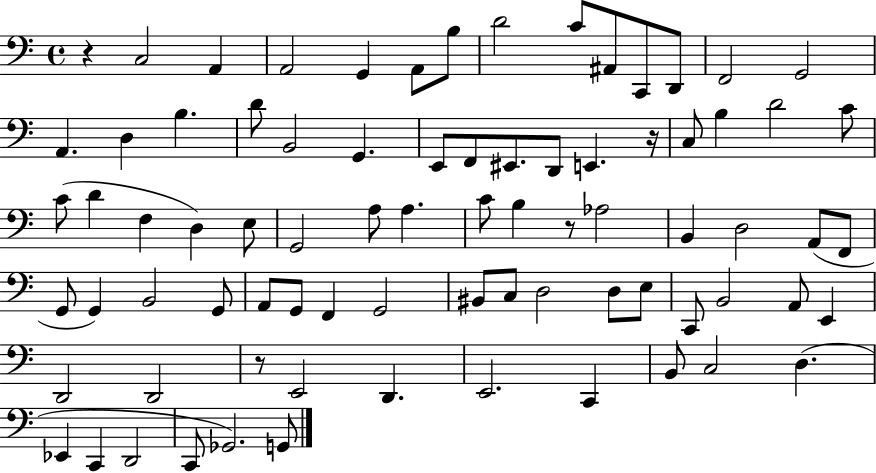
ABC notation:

X:1
T:
M:C
L:1/8
K:C clef=bass
z2 C,4 A,,2 | A,,4 G,,2 A,, B, | D4 C ^A,, C,, D,, | F,,4 G,,4 |
A,,3 D,2 B,3 | D B,,4 G,,3 | E,, F,, ^E,,3/2 D,, =E,,3 z/2 | C, B,2 D4 C |
(C D2 F,2 D,2) E, | G,,4 A, A,3 | C B,2 z _A,4 | B,,2 D,4 (A,, F,, |
G,, G,,2) B,,4 G,, | A,, G,, F,,2 G,,4 | ^B,, C, D,4 D, E, | C,, B,,4 A,, E,,2 |
D,,4 D,,4 | z E,,4 D,,3 | E,,6 C,,2 | B,, C,4 (D,3 |
_E,,2 C,,2 D,,4 | C,, _G,,6) =G,, |]